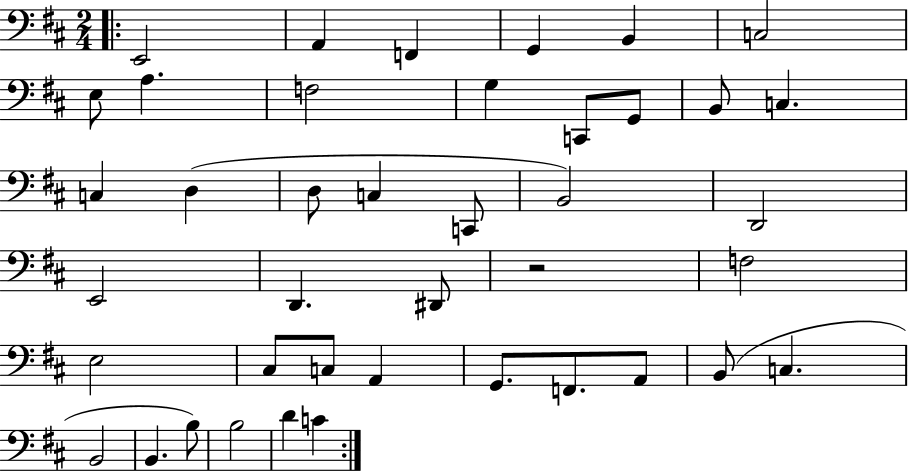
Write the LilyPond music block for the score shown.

{
  \clef bass
  \numericTimeSignature
  \time 2/4
  \key d \major
  \repeat volta 2 { \bar ".|:" e,2 | a,4 f,4 | g,4 b,4 | c2 | \break e8 a4. | f2 | g4 c,8 g,8 | b,8 c4. | \break c4 d4( | d8 c4 c,8 | b,2) | d,2 | \break e,2 | d,4. dis,8 | r2 | f2 | \break e2 | cis8 c8 a,4 | g,8. f,8. a,8 | b,8( c4. | \break b,2 | b,4. b8) | b2 | d'4 c'4 | \break }
}